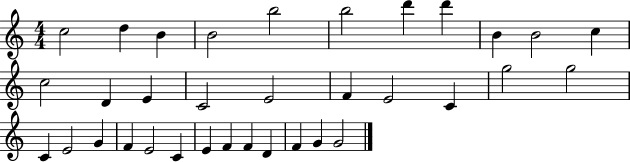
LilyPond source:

{
  \clef treble
  \numericTimeSignature
  \time 4/4
  \key c \major
  c''2 d''4 b'4 | b'2 b''2 | b''2 d'''4 d'''4 | b'4 b'2 c''4 | \break c''2 d'4 e'4 | c'2 e'2 | f'4 e'2 c'4 | g''2 g''2 | \break c'4 e'2 g'4 | f'4 e'2 c'4 | e'4 f'4 f'4 d'4 | f'4 g'4 g'2 | \break \bar "|."
}